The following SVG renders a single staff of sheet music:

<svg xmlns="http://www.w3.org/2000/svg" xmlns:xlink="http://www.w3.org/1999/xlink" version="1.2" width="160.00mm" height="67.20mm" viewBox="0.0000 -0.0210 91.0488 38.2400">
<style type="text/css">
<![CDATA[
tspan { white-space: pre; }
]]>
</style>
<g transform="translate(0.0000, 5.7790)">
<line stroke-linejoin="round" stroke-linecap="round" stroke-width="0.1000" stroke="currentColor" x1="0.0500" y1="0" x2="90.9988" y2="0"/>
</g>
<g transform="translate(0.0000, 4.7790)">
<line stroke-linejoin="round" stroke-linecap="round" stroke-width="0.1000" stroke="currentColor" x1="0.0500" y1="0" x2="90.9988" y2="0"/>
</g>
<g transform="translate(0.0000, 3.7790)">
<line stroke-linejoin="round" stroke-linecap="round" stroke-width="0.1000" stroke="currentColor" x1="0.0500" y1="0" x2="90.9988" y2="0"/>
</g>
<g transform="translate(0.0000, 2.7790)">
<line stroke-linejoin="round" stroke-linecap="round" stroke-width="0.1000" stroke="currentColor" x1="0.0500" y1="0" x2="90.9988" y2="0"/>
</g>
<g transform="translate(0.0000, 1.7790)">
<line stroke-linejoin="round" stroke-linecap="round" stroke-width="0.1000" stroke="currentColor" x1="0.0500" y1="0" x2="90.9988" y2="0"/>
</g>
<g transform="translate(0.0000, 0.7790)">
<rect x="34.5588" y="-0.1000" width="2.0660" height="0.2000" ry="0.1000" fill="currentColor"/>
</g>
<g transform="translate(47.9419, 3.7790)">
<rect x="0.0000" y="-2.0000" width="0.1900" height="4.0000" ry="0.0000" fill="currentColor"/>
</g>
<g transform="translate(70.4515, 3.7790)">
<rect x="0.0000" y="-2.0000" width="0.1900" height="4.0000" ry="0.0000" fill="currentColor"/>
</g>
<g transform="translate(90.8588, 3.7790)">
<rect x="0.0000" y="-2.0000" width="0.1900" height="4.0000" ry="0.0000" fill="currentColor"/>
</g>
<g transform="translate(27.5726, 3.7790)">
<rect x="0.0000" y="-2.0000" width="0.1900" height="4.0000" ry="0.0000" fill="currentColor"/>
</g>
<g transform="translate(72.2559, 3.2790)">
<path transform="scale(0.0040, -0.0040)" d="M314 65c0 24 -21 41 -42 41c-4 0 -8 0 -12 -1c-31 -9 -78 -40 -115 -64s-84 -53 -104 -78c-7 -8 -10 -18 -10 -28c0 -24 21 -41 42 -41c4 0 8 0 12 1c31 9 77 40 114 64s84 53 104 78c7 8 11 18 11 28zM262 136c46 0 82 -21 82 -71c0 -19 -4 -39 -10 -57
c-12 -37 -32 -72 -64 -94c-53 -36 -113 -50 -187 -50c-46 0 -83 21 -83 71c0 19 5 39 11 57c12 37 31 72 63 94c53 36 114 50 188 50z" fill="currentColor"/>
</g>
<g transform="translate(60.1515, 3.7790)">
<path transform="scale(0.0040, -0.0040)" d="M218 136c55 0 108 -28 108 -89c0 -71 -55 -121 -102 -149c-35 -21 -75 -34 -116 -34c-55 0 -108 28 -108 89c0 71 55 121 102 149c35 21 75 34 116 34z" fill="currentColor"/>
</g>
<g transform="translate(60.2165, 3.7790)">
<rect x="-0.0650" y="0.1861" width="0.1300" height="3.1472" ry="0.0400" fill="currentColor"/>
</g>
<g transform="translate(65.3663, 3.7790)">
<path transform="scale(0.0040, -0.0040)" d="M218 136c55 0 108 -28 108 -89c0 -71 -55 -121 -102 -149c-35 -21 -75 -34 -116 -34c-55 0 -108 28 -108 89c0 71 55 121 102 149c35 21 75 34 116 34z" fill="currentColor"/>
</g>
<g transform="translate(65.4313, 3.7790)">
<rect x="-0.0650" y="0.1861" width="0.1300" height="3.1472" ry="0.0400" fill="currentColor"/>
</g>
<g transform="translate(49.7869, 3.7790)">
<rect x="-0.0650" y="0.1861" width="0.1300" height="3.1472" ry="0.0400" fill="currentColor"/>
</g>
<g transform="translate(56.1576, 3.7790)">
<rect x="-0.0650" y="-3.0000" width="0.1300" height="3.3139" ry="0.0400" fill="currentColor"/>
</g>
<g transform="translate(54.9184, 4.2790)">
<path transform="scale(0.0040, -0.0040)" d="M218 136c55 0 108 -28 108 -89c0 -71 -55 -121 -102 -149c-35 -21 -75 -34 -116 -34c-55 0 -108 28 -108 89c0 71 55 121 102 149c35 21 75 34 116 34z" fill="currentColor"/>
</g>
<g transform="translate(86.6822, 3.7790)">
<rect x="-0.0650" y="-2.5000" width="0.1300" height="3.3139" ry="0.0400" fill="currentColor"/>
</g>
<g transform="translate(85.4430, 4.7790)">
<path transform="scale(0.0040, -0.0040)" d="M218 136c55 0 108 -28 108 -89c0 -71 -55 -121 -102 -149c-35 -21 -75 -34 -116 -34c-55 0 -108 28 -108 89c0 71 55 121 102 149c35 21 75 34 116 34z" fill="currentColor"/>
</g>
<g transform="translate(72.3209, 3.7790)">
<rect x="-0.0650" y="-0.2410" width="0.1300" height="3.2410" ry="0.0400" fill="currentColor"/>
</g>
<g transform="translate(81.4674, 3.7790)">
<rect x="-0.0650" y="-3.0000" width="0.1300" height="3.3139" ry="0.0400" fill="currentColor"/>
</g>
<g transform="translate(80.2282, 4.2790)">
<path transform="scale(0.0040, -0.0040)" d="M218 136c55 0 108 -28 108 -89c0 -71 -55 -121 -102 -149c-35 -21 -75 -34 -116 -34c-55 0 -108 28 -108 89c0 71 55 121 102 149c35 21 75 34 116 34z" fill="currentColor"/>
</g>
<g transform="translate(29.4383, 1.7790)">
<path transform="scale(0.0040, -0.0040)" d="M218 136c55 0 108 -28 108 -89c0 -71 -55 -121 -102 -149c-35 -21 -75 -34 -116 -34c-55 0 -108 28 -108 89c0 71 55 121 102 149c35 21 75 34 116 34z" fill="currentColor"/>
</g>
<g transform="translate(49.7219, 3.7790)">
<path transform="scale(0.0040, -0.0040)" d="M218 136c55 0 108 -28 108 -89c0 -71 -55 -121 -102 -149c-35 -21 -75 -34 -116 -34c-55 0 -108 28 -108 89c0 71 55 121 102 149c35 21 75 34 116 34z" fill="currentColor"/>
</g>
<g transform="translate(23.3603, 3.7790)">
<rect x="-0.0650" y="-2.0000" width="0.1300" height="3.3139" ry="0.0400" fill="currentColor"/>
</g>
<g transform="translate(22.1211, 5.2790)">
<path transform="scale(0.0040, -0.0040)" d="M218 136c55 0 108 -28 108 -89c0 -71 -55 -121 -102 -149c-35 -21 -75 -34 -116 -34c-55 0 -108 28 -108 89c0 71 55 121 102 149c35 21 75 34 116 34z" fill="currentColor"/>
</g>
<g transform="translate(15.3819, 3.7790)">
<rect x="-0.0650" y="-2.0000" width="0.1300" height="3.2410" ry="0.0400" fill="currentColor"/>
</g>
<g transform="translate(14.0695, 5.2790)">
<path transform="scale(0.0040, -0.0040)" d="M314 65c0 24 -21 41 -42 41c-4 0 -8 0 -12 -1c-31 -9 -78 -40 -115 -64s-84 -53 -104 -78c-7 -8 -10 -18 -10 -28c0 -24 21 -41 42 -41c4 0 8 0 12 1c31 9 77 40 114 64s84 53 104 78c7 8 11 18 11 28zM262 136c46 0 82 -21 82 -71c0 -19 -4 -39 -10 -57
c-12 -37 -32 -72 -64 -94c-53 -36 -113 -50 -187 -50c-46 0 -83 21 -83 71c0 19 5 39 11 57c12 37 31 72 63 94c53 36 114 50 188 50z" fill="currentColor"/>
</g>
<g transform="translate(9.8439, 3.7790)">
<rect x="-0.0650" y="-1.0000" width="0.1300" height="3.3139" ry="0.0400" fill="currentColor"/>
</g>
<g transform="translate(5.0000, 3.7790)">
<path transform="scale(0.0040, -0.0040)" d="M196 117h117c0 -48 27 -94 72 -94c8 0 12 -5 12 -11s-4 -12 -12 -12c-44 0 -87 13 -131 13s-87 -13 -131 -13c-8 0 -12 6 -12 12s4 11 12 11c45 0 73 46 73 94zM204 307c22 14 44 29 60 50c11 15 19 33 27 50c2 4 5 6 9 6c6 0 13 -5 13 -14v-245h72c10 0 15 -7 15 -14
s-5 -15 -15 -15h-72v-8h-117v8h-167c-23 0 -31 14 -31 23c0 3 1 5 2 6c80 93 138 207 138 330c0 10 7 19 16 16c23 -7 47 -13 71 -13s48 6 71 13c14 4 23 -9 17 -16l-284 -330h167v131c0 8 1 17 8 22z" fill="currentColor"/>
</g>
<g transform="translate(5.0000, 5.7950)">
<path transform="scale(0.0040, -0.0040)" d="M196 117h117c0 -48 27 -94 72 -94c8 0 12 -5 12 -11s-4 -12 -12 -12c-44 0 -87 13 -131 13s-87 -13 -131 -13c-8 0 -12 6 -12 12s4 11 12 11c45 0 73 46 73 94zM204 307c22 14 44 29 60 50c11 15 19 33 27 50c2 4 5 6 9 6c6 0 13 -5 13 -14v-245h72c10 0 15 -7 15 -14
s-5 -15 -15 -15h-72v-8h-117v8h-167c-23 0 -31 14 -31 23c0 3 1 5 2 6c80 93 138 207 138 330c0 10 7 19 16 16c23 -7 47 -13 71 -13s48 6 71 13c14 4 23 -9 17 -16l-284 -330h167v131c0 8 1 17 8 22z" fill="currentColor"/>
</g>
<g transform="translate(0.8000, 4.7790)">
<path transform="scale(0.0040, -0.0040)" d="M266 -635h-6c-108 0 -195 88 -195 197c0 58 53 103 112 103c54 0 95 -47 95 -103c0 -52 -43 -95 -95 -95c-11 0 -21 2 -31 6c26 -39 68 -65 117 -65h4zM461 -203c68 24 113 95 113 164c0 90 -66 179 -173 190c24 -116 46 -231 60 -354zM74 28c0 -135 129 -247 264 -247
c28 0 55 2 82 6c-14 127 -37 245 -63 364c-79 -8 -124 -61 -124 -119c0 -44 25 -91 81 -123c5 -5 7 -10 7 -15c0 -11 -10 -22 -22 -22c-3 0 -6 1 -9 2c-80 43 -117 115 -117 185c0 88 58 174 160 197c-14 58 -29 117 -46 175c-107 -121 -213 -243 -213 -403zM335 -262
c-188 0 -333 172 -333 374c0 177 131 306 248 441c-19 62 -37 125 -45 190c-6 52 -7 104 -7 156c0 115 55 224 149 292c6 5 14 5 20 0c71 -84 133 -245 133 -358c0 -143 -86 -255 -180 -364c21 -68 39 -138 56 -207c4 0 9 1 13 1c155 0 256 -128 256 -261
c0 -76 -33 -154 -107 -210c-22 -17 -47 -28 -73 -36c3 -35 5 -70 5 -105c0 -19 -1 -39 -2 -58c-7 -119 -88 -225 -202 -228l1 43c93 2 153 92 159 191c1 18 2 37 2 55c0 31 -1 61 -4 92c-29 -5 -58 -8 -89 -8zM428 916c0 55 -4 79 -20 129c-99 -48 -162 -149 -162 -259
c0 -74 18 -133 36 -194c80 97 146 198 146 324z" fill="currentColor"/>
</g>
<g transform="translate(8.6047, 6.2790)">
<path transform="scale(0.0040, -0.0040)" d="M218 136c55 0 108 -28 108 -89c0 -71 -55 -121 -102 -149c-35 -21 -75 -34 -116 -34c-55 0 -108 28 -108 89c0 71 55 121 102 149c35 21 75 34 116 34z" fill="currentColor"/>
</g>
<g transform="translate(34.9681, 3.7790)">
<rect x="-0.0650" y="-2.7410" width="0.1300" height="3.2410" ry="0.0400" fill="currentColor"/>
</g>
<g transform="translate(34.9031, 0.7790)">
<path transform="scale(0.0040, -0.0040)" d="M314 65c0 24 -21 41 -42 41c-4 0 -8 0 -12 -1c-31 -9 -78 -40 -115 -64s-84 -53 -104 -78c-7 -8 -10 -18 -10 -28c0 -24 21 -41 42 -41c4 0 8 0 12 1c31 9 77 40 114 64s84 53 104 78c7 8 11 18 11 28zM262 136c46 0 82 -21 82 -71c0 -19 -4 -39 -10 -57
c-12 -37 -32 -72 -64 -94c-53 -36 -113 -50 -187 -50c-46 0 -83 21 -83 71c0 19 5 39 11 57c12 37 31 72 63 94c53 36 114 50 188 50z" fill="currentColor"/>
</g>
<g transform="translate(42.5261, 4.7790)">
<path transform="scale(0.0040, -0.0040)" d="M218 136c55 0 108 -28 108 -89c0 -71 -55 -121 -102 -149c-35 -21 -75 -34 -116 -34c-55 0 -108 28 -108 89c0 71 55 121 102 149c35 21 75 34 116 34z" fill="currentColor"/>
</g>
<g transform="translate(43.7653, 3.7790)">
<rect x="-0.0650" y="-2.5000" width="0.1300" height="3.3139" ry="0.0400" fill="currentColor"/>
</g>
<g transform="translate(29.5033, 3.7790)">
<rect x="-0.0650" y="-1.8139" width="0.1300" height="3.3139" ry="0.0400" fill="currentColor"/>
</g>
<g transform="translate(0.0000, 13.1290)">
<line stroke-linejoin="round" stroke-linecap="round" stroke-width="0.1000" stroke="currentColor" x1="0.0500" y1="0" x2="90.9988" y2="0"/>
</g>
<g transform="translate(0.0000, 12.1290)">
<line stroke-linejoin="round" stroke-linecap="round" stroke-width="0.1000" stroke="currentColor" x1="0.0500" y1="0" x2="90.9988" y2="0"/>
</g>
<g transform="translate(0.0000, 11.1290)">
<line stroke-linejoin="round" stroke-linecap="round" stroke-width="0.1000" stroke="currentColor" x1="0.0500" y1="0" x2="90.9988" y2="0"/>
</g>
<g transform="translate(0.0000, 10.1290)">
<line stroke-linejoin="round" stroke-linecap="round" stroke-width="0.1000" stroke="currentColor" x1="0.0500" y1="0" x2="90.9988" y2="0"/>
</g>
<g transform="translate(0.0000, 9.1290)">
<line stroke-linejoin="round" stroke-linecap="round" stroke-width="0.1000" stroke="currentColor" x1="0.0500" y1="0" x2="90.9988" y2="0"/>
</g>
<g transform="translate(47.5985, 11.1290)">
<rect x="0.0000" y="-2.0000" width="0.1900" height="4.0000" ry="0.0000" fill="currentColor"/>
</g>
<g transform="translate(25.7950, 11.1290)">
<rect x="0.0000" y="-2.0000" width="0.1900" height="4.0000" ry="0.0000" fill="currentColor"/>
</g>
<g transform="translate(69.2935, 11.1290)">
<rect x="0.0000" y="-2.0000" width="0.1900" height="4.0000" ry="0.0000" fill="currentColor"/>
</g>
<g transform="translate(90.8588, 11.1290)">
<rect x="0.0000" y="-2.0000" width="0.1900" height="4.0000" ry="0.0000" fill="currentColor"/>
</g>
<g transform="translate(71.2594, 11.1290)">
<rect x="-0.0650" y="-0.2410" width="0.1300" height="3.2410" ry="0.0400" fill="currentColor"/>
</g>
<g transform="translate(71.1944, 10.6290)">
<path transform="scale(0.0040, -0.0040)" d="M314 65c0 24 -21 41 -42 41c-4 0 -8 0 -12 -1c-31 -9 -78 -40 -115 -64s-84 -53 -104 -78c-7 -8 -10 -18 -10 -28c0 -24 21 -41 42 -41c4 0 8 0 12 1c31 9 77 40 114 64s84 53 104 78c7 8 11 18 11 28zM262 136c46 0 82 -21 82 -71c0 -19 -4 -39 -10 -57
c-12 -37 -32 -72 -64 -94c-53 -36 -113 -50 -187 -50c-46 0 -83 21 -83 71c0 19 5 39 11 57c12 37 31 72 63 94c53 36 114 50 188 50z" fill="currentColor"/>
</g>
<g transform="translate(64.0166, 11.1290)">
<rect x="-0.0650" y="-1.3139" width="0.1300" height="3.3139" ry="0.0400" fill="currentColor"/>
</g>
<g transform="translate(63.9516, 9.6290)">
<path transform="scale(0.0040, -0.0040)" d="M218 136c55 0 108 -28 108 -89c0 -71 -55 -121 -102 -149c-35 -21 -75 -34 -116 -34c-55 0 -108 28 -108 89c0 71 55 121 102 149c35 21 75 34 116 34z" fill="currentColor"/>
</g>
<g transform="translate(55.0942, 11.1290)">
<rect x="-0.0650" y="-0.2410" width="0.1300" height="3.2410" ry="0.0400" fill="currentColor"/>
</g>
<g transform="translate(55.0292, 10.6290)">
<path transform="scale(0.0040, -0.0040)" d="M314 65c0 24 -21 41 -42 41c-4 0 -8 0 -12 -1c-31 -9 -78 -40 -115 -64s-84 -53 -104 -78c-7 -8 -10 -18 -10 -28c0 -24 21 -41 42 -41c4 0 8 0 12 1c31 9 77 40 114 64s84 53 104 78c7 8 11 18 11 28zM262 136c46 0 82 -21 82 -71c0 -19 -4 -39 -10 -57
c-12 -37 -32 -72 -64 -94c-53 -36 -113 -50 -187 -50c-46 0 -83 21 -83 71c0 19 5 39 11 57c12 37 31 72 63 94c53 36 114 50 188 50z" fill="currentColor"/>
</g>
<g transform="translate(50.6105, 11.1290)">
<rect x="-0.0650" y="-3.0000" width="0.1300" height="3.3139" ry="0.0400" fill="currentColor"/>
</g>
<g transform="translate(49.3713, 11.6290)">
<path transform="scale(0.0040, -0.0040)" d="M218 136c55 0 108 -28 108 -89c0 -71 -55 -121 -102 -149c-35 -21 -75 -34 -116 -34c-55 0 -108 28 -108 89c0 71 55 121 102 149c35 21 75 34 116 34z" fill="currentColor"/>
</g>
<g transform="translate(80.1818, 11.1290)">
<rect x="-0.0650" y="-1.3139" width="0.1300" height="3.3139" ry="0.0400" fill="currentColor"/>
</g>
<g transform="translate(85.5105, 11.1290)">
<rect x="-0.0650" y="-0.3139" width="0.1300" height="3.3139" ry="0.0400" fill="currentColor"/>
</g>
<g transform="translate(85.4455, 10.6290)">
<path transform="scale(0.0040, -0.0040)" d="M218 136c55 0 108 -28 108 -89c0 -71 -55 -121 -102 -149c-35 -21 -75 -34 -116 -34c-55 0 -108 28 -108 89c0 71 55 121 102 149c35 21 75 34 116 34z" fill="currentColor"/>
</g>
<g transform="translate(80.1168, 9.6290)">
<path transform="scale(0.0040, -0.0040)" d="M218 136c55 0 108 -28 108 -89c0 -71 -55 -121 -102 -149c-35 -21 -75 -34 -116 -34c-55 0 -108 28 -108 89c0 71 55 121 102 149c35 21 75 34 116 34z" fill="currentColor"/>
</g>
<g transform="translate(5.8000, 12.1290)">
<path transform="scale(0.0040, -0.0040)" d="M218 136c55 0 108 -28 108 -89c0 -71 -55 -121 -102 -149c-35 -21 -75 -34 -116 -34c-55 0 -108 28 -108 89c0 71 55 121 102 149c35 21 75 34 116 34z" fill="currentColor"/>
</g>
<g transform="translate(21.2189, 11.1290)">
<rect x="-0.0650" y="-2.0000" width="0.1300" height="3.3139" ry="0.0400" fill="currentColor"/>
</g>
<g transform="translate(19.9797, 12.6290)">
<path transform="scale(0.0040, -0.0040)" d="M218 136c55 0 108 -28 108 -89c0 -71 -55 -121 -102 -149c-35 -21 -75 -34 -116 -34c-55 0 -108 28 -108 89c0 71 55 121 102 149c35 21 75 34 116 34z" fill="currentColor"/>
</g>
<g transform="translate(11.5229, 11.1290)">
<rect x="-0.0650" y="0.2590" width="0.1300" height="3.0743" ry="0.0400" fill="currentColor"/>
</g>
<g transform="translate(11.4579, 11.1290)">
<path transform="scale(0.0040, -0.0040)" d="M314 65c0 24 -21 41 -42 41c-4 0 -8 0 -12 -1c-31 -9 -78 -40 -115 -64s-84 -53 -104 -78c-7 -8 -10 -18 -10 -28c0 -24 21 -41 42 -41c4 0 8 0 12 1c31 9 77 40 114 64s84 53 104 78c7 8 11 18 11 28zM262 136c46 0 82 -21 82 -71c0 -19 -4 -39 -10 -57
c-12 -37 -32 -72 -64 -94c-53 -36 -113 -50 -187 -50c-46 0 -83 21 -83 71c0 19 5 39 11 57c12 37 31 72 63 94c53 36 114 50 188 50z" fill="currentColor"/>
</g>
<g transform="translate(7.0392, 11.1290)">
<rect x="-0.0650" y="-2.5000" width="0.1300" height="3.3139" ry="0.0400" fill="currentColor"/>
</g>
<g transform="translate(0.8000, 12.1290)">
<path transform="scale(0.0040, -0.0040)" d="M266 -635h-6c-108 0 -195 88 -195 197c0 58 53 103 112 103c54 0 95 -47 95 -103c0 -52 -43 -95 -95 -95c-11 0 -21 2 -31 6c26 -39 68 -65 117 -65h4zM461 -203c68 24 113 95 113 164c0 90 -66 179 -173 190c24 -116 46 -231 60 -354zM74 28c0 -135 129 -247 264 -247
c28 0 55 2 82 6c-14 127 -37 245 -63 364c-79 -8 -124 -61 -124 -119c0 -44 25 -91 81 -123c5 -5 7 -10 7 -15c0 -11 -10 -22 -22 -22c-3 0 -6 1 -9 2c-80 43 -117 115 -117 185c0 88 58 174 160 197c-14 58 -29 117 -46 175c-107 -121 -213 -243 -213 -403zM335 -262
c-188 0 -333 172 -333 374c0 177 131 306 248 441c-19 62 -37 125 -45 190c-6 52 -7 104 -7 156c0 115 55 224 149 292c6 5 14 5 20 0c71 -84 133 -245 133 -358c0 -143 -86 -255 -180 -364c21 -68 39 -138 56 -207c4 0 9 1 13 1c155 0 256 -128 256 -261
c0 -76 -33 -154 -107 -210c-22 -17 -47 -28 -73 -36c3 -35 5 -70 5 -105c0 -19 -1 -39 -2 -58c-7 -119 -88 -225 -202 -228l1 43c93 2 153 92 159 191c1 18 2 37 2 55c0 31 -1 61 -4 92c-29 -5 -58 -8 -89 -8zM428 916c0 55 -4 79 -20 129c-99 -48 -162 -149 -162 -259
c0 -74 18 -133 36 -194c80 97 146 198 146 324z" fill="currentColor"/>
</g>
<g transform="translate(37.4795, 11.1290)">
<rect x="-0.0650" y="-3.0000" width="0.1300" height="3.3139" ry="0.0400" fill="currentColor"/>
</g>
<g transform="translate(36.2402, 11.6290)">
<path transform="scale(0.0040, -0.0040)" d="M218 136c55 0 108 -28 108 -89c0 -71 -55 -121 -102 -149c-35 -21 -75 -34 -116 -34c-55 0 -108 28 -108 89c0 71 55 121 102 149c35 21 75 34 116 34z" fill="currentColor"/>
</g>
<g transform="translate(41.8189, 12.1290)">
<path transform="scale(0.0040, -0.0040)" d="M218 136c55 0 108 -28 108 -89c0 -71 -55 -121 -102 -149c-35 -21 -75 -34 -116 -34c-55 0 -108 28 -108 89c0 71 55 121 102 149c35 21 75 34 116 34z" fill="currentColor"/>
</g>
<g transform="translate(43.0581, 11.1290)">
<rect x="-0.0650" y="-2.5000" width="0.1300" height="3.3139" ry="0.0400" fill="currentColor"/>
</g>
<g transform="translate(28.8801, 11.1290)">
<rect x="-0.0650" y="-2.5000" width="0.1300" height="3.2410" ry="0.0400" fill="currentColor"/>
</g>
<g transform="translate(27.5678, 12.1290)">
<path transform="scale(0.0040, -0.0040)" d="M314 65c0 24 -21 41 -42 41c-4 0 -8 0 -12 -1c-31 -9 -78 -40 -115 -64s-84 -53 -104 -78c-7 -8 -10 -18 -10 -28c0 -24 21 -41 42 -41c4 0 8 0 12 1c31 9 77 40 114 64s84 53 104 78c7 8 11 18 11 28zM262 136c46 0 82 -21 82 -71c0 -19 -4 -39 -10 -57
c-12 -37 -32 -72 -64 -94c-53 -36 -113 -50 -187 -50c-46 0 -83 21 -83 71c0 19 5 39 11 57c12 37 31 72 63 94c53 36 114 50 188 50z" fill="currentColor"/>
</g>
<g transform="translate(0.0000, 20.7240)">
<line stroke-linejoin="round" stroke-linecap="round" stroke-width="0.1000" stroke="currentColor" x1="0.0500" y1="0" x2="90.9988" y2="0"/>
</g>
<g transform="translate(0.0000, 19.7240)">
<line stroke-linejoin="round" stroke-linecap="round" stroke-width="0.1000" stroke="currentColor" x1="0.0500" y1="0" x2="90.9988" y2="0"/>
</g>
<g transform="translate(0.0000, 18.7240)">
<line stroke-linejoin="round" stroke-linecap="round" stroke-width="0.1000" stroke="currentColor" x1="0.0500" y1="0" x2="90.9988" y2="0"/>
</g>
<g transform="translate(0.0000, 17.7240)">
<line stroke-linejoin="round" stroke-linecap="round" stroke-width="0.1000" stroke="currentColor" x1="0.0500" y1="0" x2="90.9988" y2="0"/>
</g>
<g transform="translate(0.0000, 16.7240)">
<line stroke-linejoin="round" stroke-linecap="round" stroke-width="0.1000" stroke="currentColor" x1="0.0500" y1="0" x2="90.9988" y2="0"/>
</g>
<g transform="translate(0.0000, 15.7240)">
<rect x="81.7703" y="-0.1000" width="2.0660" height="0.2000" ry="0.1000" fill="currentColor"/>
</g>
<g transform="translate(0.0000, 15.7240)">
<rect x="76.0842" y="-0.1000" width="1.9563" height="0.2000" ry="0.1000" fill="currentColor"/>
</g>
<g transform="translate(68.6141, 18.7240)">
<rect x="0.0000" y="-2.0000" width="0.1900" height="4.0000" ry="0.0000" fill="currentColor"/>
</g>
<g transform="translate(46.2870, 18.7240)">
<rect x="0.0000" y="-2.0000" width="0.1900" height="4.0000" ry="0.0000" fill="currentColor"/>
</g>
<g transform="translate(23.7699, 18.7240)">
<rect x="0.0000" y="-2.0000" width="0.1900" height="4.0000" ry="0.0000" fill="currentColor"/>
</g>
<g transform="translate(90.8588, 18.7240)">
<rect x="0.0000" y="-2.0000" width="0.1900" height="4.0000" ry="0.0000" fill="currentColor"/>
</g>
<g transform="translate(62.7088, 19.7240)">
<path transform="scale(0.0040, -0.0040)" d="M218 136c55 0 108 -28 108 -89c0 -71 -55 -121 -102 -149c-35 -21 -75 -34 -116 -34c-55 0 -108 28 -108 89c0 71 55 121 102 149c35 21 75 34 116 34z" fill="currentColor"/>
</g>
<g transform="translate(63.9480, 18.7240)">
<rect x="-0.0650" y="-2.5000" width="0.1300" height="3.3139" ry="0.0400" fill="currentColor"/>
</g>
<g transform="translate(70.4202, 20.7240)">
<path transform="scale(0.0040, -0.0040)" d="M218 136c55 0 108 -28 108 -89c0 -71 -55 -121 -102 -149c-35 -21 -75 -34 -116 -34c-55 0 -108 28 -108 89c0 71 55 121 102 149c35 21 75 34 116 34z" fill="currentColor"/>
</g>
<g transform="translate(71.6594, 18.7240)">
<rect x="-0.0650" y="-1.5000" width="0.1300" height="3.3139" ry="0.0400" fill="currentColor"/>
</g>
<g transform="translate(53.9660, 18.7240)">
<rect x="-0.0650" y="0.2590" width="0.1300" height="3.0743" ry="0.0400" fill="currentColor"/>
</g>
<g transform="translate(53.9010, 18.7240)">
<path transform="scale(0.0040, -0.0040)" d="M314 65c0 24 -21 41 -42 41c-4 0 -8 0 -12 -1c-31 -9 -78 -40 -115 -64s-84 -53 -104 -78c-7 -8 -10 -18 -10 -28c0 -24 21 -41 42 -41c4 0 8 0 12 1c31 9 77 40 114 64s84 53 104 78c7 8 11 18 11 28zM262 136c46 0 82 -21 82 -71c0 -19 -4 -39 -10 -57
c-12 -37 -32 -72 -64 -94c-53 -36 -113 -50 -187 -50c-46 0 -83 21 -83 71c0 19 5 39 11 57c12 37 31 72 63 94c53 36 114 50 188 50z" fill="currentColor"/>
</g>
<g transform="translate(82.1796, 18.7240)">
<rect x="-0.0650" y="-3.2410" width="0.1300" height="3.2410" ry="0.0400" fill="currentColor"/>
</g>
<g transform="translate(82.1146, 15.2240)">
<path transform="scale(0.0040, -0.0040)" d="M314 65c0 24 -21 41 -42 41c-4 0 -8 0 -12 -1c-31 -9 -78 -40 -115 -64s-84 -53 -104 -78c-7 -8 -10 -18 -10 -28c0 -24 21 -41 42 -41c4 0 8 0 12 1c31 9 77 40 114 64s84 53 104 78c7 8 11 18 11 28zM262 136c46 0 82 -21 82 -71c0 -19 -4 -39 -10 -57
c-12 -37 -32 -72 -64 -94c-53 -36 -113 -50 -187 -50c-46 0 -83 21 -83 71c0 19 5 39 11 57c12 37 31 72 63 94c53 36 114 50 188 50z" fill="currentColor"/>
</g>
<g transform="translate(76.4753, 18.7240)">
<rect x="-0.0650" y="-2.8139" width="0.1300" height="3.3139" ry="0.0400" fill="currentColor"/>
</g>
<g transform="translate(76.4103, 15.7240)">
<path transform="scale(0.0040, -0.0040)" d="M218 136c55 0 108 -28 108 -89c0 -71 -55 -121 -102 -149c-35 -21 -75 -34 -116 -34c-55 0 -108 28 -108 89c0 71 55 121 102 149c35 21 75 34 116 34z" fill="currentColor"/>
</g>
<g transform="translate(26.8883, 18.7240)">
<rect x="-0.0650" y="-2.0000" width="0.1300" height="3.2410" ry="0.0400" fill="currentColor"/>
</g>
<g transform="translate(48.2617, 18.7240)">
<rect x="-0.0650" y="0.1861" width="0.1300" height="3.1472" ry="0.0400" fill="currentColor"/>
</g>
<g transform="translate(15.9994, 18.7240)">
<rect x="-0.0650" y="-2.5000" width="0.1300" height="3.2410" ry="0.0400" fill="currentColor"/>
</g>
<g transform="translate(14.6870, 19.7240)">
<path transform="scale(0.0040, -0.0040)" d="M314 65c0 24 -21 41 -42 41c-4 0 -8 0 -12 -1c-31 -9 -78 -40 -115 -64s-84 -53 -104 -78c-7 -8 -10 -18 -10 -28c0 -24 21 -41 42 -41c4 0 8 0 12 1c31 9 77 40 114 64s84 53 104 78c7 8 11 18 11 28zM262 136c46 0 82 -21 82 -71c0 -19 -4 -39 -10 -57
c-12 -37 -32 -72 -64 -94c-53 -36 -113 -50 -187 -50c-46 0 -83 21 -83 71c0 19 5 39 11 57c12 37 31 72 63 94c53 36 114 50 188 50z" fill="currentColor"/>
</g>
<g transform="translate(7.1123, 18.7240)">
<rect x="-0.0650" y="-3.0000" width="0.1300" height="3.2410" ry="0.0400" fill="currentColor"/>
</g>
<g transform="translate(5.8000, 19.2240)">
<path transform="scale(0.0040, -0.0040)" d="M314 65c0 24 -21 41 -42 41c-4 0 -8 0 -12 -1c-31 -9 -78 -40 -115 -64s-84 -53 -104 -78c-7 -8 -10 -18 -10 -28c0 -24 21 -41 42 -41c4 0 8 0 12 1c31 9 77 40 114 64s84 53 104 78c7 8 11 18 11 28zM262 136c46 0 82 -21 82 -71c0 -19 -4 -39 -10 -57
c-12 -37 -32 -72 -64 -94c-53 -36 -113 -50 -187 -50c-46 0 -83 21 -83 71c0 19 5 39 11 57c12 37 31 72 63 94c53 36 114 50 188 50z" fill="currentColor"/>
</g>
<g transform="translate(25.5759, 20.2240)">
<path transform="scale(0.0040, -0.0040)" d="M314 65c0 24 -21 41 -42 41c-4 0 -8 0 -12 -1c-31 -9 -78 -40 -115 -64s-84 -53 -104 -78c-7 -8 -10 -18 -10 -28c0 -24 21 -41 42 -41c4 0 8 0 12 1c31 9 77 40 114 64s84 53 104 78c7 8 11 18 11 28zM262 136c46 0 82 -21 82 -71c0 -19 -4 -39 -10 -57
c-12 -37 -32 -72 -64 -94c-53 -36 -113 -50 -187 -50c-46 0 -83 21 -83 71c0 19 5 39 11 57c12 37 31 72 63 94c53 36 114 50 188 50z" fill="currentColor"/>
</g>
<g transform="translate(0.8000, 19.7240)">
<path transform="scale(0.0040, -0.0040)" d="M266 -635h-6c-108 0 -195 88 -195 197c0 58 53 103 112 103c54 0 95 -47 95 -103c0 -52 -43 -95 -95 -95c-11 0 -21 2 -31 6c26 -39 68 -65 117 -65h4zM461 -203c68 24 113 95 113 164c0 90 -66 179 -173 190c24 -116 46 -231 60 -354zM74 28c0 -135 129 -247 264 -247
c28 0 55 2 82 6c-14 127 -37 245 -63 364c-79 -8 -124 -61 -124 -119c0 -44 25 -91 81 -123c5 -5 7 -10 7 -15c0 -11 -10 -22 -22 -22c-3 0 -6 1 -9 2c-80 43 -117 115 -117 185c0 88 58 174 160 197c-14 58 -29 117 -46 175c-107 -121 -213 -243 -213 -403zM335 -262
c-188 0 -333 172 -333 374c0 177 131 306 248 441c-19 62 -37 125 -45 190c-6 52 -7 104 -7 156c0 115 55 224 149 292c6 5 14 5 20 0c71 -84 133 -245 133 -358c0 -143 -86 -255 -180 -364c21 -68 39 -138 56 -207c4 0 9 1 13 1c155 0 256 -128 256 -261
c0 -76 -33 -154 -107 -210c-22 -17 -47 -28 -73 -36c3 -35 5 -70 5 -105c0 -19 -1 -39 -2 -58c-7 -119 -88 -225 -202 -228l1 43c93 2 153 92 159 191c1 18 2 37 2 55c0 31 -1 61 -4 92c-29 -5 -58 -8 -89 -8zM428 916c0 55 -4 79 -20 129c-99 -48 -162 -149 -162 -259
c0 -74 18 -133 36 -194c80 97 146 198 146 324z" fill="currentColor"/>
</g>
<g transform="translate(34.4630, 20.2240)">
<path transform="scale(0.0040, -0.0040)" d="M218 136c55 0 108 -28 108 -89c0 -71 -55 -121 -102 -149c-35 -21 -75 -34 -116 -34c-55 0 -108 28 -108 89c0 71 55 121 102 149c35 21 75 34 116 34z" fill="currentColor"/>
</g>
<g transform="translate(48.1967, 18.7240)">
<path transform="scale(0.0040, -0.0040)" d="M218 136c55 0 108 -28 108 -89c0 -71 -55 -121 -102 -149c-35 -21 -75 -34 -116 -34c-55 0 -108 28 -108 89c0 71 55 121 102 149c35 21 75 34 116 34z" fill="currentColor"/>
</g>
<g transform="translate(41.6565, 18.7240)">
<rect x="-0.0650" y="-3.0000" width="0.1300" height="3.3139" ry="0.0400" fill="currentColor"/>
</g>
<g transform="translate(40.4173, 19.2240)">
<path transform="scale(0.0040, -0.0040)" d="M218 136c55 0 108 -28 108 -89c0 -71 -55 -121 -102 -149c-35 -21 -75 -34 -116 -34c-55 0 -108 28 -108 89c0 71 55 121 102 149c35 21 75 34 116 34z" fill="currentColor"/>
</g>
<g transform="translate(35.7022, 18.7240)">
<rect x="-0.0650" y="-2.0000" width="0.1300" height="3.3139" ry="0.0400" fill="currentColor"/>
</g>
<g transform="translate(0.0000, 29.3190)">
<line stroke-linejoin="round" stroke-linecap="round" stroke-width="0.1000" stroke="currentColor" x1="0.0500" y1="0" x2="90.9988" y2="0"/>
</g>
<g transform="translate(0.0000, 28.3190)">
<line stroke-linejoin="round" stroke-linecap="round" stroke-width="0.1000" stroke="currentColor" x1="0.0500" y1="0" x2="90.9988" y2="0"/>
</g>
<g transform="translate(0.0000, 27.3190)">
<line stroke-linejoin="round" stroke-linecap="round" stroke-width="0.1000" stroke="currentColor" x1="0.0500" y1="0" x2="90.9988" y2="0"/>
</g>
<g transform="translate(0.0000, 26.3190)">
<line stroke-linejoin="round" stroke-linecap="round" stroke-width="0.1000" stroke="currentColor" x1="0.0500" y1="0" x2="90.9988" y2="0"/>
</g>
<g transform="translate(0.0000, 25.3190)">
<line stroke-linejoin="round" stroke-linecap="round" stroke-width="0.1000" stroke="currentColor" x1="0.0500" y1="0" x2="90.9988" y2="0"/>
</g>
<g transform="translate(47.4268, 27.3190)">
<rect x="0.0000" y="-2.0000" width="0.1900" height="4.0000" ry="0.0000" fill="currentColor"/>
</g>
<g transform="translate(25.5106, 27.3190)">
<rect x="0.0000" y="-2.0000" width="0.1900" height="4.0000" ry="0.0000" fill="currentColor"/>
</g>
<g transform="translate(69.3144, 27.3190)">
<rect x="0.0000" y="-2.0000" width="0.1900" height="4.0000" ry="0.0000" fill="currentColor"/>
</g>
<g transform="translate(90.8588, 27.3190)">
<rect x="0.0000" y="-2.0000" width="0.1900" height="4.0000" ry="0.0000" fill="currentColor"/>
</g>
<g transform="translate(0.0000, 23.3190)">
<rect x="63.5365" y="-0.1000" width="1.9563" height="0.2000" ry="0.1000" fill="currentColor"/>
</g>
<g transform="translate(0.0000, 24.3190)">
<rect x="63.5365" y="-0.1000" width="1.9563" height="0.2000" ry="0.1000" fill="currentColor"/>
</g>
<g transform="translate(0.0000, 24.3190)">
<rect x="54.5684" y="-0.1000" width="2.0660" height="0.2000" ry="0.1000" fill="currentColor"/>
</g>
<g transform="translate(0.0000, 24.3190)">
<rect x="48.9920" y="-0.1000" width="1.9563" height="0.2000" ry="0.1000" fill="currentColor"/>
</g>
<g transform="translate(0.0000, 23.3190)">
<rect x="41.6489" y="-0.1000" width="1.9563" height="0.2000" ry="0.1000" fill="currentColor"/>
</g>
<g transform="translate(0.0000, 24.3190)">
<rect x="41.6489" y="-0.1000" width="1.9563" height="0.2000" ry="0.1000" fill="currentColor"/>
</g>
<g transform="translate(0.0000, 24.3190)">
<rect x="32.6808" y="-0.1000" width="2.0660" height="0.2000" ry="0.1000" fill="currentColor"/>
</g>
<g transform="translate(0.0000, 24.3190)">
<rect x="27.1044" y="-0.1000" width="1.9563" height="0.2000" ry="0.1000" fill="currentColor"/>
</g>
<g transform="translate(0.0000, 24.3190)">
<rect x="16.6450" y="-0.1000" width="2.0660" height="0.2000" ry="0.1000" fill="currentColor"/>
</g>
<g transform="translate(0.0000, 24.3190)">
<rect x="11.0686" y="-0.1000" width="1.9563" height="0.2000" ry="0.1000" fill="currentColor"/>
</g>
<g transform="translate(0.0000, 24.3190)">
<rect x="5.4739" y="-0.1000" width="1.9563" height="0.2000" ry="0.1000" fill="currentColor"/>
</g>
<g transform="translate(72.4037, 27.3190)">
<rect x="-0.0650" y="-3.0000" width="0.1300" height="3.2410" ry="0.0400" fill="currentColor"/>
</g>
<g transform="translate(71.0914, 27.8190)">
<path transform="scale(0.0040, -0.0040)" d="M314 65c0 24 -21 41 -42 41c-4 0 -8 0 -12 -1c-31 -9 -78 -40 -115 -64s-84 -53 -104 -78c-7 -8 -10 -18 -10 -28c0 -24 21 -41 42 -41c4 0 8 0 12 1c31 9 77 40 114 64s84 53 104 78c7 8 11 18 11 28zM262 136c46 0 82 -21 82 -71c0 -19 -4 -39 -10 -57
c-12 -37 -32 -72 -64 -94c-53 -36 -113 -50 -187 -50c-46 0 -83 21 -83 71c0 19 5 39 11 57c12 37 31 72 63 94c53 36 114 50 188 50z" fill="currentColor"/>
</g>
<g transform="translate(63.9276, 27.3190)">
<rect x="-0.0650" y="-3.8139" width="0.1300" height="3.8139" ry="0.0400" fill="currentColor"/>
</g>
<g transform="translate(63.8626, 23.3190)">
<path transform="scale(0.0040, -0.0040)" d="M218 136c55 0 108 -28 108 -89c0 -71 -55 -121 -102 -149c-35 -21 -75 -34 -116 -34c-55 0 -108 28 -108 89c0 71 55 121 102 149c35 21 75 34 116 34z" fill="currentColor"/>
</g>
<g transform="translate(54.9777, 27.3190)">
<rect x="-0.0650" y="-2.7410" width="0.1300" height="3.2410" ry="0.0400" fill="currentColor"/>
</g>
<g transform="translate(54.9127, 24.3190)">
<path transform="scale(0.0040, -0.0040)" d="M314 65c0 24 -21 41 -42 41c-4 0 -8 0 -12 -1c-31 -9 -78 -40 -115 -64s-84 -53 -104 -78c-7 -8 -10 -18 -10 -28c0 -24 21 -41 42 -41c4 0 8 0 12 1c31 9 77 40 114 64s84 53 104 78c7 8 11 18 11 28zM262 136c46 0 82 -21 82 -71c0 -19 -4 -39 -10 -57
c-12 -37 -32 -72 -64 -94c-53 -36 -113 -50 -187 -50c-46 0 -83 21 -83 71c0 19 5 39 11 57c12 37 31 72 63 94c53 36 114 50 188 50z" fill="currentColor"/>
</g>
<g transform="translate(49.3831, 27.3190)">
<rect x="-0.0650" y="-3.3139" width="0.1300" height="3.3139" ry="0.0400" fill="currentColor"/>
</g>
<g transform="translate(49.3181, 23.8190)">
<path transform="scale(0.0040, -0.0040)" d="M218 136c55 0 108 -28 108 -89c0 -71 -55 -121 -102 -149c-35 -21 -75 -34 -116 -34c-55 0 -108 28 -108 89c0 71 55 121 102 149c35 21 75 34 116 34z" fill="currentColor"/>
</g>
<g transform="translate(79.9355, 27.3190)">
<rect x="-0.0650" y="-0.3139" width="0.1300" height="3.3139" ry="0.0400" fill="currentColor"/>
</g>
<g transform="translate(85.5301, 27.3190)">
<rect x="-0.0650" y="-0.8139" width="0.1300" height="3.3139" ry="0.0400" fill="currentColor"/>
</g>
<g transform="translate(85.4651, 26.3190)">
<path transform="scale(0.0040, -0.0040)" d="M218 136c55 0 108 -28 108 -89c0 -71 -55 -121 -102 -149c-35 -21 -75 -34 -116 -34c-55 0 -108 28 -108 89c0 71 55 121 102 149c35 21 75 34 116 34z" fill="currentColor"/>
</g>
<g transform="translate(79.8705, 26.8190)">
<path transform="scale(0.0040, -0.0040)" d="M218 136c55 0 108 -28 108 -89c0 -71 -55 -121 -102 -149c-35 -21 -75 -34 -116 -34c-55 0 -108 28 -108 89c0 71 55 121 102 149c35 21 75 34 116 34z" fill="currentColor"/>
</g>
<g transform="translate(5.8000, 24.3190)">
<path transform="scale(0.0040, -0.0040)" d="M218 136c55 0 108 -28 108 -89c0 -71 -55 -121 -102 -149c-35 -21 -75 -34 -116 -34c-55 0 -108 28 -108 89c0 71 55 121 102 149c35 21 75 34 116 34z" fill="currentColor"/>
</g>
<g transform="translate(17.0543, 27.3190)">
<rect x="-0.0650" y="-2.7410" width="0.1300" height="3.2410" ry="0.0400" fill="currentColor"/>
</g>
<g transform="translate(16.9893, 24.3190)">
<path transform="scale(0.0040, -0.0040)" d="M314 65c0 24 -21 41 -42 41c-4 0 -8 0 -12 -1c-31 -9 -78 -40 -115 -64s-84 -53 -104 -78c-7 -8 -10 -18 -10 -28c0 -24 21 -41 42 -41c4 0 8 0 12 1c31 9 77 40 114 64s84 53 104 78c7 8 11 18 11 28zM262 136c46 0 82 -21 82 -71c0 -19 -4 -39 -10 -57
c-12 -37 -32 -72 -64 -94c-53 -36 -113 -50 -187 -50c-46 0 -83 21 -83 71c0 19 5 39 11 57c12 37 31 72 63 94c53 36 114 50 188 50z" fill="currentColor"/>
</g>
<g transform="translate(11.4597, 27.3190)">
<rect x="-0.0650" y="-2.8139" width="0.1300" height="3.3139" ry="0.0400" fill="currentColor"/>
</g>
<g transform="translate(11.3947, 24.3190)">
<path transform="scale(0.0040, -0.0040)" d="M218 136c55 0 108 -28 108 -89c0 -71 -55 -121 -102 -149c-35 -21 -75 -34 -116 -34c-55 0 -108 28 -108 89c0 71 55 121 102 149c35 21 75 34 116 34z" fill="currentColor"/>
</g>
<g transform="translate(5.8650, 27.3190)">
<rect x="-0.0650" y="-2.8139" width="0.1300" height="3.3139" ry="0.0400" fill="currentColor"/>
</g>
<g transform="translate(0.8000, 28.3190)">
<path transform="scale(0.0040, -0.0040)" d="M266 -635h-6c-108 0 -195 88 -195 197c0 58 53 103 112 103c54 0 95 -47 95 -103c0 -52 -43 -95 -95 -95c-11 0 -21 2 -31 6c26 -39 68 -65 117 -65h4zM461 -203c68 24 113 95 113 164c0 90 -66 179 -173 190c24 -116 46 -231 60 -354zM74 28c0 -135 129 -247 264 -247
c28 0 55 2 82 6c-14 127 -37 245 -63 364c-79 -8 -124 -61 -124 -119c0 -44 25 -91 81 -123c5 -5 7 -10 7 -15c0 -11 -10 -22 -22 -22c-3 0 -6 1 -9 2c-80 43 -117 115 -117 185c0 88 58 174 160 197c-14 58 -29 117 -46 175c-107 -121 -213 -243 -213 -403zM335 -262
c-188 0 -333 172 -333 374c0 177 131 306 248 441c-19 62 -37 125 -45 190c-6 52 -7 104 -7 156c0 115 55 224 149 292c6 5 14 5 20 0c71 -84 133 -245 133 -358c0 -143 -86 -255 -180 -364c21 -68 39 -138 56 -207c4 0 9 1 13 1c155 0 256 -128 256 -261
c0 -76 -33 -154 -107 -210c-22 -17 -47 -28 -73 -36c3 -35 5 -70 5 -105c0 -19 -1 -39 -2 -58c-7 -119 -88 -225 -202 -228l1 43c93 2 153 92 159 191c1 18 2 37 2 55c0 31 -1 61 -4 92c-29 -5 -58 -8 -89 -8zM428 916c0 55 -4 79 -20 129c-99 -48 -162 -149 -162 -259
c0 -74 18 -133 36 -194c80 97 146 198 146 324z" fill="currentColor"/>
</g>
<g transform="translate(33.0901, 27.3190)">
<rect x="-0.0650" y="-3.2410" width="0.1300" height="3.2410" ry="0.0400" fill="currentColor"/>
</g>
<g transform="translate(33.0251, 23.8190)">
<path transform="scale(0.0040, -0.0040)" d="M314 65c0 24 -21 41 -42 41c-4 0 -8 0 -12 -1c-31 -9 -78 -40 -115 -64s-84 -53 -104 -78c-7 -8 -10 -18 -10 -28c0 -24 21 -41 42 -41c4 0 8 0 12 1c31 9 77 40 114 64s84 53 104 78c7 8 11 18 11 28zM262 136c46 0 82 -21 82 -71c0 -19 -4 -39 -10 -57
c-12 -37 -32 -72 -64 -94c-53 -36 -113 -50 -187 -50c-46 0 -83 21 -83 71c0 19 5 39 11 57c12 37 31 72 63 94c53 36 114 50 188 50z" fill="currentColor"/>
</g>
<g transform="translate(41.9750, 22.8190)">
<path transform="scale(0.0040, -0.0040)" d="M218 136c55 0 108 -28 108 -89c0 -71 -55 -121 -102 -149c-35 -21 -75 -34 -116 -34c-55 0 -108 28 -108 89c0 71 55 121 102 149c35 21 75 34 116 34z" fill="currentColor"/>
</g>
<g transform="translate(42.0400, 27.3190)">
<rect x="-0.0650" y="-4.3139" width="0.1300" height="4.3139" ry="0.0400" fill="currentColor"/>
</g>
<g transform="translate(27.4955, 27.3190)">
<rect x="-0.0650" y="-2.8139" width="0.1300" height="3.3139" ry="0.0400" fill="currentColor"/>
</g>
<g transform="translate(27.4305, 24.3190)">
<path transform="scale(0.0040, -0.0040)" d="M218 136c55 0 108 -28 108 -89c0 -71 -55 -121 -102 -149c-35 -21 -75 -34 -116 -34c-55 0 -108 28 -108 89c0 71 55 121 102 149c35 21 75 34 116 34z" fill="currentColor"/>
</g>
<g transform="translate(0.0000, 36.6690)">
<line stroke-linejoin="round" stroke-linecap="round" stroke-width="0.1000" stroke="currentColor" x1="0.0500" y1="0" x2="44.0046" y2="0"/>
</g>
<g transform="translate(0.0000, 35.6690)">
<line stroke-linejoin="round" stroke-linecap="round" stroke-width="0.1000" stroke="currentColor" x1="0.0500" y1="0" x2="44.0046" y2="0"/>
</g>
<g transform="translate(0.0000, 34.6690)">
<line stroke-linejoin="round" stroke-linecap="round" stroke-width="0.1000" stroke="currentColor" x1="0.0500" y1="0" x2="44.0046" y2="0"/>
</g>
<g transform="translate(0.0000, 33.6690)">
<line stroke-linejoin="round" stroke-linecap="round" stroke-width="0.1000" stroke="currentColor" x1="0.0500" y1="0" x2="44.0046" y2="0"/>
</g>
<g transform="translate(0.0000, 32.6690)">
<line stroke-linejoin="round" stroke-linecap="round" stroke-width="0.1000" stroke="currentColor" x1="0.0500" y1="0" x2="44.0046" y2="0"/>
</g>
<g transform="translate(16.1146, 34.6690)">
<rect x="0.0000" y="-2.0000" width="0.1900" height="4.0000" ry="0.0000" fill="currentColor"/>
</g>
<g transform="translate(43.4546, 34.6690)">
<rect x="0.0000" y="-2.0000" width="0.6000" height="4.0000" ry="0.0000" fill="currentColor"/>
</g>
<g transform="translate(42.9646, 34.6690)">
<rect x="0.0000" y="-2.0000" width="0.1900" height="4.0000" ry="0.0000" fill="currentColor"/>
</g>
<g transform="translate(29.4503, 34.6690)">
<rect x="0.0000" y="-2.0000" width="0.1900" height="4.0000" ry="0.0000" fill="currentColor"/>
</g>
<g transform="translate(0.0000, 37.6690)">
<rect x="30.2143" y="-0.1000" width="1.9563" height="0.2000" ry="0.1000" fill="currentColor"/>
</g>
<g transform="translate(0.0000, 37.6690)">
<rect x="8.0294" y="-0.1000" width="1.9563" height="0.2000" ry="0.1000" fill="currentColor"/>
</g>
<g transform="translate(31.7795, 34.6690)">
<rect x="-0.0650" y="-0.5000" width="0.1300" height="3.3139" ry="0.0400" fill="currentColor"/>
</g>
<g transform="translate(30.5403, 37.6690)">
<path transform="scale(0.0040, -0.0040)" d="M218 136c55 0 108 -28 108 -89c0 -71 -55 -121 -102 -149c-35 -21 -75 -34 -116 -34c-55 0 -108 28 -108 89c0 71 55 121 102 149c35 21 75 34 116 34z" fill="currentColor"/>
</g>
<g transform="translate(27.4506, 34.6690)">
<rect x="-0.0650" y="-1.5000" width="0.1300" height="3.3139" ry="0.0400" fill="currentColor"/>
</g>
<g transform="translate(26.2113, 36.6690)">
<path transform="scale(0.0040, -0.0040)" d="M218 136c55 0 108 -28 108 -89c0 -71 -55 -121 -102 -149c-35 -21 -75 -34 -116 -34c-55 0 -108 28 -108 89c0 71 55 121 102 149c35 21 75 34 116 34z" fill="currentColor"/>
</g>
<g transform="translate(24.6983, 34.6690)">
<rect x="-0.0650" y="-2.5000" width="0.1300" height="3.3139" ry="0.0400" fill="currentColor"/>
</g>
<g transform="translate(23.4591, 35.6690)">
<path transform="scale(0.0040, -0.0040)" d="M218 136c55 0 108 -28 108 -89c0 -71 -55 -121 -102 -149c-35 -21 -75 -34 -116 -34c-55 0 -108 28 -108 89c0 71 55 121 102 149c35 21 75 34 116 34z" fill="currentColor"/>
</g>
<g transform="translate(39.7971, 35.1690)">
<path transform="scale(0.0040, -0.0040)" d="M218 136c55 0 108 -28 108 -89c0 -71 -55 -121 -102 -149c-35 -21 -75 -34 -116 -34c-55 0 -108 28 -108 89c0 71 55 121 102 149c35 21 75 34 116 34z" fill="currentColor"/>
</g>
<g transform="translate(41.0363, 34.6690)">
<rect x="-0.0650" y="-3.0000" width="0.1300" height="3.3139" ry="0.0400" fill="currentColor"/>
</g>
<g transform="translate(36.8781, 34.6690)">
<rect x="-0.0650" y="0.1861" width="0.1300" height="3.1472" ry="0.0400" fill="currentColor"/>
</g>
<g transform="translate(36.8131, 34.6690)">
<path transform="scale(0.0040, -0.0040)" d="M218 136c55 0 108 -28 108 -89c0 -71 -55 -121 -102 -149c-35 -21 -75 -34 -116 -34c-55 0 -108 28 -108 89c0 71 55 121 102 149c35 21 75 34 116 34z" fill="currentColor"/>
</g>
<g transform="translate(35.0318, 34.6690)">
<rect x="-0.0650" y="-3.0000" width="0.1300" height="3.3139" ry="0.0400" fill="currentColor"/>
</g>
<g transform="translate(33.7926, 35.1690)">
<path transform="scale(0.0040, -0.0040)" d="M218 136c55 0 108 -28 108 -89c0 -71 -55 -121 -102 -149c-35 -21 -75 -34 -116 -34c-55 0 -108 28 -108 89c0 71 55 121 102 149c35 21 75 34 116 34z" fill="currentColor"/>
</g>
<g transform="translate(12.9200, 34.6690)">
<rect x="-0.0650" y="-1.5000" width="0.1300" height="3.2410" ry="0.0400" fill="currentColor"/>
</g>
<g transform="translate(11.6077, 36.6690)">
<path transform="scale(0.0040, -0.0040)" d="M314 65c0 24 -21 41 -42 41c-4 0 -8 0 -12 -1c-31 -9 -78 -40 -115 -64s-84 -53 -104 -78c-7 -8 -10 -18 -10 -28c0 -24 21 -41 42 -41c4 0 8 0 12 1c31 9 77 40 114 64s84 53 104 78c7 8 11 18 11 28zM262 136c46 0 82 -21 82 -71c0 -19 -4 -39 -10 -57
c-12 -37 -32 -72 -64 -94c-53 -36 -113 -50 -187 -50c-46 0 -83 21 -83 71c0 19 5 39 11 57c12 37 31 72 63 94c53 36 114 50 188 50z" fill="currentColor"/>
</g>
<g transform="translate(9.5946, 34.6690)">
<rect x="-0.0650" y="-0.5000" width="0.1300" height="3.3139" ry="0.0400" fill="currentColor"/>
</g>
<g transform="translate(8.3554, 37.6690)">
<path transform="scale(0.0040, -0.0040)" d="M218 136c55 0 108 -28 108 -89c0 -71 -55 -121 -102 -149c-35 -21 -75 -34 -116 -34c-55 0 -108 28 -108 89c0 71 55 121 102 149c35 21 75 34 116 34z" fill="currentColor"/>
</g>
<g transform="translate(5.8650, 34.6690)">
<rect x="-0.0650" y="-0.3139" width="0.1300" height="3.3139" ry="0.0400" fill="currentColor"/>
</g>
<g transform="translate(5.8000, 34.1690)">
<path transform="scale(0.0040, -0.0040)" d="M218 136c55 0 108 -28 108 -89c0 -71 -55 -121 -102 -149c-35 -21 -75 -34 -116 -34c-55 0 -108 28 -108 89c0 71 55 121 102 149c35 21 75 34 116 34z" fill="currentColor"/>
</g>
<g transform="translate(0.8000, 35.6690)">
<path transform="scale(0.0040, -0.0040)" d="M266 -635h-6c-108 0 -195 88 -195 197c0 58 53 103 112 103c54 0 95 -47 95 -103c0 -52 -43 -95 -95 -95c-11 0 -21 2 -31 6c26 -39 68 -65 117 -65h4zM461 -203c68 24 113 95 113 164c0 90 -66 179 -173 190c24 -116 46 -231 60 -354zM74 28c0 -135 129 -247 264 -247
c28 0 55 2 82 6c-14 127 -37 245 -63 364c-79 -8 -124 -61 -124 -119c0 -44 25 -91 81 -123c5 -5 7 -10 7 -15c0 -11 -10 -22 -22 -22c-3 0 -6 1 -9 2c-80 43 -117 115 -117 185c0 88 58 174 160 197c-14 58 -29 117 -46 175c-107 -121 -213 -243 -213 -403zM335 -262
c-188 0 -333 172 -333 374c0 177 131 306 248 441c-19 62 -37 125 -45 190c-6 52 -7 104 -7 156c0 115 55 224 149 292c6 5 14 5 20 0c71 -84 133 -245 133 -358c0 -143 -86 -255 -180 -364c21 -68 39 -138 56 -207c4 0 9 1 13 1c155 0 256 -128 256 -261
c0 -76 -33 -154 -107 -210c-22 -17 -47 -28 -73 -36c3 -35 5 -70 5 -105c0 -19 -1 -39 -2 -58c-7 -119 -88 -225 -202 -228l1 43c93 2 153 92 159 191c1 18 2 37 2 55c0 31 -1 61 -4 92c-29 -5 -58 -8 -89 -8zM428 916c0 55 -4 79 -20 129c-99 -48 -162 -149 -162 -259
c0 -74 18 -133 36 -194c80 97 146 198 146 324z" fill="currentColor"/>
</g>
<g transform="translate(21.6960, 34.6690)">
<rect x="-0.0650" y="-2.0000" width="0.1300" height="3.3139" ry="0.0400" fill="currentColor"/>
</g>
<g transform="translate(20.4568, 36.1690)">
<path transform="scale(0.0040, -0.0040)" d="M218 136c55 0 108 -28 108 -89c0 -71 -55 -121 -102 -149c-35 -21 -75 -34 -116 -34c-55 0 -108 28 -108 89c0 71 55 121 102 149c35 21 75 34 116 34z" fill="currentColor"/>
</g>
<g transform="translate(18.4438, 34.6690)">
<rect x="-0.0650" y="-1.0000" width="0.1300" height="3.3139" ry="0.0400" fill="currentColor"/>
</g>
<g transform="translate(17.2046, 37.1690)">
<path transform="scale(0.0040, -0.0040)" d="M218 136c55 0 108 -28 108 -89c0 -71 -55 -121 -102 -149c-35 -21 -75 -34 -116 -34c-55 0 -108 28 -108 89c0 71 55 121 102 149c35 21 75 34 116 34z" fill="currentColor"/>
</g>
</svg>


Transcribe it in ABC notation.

X:1
T:
M:4/4
L:1/8
K:C
D2 F4 F2 | f2 a4 G2 | B2 A2 B2 B2 | c4 A2 G2 |
G2 B4 F2 | G4 A2 G2 | A2 c4 e2 | c4 e2 c2 |
A4 G4 | F4 F2 A2 | B2 B4 G2 | E2 a2 b4 |
a2 a2 a4 | a2 b4 d'2 | b2 a4 c'2 | A4 c2 d2 |
c2 C2 E4 | D2 F2 G2 E2 | C2 A2 B2 A2 |]